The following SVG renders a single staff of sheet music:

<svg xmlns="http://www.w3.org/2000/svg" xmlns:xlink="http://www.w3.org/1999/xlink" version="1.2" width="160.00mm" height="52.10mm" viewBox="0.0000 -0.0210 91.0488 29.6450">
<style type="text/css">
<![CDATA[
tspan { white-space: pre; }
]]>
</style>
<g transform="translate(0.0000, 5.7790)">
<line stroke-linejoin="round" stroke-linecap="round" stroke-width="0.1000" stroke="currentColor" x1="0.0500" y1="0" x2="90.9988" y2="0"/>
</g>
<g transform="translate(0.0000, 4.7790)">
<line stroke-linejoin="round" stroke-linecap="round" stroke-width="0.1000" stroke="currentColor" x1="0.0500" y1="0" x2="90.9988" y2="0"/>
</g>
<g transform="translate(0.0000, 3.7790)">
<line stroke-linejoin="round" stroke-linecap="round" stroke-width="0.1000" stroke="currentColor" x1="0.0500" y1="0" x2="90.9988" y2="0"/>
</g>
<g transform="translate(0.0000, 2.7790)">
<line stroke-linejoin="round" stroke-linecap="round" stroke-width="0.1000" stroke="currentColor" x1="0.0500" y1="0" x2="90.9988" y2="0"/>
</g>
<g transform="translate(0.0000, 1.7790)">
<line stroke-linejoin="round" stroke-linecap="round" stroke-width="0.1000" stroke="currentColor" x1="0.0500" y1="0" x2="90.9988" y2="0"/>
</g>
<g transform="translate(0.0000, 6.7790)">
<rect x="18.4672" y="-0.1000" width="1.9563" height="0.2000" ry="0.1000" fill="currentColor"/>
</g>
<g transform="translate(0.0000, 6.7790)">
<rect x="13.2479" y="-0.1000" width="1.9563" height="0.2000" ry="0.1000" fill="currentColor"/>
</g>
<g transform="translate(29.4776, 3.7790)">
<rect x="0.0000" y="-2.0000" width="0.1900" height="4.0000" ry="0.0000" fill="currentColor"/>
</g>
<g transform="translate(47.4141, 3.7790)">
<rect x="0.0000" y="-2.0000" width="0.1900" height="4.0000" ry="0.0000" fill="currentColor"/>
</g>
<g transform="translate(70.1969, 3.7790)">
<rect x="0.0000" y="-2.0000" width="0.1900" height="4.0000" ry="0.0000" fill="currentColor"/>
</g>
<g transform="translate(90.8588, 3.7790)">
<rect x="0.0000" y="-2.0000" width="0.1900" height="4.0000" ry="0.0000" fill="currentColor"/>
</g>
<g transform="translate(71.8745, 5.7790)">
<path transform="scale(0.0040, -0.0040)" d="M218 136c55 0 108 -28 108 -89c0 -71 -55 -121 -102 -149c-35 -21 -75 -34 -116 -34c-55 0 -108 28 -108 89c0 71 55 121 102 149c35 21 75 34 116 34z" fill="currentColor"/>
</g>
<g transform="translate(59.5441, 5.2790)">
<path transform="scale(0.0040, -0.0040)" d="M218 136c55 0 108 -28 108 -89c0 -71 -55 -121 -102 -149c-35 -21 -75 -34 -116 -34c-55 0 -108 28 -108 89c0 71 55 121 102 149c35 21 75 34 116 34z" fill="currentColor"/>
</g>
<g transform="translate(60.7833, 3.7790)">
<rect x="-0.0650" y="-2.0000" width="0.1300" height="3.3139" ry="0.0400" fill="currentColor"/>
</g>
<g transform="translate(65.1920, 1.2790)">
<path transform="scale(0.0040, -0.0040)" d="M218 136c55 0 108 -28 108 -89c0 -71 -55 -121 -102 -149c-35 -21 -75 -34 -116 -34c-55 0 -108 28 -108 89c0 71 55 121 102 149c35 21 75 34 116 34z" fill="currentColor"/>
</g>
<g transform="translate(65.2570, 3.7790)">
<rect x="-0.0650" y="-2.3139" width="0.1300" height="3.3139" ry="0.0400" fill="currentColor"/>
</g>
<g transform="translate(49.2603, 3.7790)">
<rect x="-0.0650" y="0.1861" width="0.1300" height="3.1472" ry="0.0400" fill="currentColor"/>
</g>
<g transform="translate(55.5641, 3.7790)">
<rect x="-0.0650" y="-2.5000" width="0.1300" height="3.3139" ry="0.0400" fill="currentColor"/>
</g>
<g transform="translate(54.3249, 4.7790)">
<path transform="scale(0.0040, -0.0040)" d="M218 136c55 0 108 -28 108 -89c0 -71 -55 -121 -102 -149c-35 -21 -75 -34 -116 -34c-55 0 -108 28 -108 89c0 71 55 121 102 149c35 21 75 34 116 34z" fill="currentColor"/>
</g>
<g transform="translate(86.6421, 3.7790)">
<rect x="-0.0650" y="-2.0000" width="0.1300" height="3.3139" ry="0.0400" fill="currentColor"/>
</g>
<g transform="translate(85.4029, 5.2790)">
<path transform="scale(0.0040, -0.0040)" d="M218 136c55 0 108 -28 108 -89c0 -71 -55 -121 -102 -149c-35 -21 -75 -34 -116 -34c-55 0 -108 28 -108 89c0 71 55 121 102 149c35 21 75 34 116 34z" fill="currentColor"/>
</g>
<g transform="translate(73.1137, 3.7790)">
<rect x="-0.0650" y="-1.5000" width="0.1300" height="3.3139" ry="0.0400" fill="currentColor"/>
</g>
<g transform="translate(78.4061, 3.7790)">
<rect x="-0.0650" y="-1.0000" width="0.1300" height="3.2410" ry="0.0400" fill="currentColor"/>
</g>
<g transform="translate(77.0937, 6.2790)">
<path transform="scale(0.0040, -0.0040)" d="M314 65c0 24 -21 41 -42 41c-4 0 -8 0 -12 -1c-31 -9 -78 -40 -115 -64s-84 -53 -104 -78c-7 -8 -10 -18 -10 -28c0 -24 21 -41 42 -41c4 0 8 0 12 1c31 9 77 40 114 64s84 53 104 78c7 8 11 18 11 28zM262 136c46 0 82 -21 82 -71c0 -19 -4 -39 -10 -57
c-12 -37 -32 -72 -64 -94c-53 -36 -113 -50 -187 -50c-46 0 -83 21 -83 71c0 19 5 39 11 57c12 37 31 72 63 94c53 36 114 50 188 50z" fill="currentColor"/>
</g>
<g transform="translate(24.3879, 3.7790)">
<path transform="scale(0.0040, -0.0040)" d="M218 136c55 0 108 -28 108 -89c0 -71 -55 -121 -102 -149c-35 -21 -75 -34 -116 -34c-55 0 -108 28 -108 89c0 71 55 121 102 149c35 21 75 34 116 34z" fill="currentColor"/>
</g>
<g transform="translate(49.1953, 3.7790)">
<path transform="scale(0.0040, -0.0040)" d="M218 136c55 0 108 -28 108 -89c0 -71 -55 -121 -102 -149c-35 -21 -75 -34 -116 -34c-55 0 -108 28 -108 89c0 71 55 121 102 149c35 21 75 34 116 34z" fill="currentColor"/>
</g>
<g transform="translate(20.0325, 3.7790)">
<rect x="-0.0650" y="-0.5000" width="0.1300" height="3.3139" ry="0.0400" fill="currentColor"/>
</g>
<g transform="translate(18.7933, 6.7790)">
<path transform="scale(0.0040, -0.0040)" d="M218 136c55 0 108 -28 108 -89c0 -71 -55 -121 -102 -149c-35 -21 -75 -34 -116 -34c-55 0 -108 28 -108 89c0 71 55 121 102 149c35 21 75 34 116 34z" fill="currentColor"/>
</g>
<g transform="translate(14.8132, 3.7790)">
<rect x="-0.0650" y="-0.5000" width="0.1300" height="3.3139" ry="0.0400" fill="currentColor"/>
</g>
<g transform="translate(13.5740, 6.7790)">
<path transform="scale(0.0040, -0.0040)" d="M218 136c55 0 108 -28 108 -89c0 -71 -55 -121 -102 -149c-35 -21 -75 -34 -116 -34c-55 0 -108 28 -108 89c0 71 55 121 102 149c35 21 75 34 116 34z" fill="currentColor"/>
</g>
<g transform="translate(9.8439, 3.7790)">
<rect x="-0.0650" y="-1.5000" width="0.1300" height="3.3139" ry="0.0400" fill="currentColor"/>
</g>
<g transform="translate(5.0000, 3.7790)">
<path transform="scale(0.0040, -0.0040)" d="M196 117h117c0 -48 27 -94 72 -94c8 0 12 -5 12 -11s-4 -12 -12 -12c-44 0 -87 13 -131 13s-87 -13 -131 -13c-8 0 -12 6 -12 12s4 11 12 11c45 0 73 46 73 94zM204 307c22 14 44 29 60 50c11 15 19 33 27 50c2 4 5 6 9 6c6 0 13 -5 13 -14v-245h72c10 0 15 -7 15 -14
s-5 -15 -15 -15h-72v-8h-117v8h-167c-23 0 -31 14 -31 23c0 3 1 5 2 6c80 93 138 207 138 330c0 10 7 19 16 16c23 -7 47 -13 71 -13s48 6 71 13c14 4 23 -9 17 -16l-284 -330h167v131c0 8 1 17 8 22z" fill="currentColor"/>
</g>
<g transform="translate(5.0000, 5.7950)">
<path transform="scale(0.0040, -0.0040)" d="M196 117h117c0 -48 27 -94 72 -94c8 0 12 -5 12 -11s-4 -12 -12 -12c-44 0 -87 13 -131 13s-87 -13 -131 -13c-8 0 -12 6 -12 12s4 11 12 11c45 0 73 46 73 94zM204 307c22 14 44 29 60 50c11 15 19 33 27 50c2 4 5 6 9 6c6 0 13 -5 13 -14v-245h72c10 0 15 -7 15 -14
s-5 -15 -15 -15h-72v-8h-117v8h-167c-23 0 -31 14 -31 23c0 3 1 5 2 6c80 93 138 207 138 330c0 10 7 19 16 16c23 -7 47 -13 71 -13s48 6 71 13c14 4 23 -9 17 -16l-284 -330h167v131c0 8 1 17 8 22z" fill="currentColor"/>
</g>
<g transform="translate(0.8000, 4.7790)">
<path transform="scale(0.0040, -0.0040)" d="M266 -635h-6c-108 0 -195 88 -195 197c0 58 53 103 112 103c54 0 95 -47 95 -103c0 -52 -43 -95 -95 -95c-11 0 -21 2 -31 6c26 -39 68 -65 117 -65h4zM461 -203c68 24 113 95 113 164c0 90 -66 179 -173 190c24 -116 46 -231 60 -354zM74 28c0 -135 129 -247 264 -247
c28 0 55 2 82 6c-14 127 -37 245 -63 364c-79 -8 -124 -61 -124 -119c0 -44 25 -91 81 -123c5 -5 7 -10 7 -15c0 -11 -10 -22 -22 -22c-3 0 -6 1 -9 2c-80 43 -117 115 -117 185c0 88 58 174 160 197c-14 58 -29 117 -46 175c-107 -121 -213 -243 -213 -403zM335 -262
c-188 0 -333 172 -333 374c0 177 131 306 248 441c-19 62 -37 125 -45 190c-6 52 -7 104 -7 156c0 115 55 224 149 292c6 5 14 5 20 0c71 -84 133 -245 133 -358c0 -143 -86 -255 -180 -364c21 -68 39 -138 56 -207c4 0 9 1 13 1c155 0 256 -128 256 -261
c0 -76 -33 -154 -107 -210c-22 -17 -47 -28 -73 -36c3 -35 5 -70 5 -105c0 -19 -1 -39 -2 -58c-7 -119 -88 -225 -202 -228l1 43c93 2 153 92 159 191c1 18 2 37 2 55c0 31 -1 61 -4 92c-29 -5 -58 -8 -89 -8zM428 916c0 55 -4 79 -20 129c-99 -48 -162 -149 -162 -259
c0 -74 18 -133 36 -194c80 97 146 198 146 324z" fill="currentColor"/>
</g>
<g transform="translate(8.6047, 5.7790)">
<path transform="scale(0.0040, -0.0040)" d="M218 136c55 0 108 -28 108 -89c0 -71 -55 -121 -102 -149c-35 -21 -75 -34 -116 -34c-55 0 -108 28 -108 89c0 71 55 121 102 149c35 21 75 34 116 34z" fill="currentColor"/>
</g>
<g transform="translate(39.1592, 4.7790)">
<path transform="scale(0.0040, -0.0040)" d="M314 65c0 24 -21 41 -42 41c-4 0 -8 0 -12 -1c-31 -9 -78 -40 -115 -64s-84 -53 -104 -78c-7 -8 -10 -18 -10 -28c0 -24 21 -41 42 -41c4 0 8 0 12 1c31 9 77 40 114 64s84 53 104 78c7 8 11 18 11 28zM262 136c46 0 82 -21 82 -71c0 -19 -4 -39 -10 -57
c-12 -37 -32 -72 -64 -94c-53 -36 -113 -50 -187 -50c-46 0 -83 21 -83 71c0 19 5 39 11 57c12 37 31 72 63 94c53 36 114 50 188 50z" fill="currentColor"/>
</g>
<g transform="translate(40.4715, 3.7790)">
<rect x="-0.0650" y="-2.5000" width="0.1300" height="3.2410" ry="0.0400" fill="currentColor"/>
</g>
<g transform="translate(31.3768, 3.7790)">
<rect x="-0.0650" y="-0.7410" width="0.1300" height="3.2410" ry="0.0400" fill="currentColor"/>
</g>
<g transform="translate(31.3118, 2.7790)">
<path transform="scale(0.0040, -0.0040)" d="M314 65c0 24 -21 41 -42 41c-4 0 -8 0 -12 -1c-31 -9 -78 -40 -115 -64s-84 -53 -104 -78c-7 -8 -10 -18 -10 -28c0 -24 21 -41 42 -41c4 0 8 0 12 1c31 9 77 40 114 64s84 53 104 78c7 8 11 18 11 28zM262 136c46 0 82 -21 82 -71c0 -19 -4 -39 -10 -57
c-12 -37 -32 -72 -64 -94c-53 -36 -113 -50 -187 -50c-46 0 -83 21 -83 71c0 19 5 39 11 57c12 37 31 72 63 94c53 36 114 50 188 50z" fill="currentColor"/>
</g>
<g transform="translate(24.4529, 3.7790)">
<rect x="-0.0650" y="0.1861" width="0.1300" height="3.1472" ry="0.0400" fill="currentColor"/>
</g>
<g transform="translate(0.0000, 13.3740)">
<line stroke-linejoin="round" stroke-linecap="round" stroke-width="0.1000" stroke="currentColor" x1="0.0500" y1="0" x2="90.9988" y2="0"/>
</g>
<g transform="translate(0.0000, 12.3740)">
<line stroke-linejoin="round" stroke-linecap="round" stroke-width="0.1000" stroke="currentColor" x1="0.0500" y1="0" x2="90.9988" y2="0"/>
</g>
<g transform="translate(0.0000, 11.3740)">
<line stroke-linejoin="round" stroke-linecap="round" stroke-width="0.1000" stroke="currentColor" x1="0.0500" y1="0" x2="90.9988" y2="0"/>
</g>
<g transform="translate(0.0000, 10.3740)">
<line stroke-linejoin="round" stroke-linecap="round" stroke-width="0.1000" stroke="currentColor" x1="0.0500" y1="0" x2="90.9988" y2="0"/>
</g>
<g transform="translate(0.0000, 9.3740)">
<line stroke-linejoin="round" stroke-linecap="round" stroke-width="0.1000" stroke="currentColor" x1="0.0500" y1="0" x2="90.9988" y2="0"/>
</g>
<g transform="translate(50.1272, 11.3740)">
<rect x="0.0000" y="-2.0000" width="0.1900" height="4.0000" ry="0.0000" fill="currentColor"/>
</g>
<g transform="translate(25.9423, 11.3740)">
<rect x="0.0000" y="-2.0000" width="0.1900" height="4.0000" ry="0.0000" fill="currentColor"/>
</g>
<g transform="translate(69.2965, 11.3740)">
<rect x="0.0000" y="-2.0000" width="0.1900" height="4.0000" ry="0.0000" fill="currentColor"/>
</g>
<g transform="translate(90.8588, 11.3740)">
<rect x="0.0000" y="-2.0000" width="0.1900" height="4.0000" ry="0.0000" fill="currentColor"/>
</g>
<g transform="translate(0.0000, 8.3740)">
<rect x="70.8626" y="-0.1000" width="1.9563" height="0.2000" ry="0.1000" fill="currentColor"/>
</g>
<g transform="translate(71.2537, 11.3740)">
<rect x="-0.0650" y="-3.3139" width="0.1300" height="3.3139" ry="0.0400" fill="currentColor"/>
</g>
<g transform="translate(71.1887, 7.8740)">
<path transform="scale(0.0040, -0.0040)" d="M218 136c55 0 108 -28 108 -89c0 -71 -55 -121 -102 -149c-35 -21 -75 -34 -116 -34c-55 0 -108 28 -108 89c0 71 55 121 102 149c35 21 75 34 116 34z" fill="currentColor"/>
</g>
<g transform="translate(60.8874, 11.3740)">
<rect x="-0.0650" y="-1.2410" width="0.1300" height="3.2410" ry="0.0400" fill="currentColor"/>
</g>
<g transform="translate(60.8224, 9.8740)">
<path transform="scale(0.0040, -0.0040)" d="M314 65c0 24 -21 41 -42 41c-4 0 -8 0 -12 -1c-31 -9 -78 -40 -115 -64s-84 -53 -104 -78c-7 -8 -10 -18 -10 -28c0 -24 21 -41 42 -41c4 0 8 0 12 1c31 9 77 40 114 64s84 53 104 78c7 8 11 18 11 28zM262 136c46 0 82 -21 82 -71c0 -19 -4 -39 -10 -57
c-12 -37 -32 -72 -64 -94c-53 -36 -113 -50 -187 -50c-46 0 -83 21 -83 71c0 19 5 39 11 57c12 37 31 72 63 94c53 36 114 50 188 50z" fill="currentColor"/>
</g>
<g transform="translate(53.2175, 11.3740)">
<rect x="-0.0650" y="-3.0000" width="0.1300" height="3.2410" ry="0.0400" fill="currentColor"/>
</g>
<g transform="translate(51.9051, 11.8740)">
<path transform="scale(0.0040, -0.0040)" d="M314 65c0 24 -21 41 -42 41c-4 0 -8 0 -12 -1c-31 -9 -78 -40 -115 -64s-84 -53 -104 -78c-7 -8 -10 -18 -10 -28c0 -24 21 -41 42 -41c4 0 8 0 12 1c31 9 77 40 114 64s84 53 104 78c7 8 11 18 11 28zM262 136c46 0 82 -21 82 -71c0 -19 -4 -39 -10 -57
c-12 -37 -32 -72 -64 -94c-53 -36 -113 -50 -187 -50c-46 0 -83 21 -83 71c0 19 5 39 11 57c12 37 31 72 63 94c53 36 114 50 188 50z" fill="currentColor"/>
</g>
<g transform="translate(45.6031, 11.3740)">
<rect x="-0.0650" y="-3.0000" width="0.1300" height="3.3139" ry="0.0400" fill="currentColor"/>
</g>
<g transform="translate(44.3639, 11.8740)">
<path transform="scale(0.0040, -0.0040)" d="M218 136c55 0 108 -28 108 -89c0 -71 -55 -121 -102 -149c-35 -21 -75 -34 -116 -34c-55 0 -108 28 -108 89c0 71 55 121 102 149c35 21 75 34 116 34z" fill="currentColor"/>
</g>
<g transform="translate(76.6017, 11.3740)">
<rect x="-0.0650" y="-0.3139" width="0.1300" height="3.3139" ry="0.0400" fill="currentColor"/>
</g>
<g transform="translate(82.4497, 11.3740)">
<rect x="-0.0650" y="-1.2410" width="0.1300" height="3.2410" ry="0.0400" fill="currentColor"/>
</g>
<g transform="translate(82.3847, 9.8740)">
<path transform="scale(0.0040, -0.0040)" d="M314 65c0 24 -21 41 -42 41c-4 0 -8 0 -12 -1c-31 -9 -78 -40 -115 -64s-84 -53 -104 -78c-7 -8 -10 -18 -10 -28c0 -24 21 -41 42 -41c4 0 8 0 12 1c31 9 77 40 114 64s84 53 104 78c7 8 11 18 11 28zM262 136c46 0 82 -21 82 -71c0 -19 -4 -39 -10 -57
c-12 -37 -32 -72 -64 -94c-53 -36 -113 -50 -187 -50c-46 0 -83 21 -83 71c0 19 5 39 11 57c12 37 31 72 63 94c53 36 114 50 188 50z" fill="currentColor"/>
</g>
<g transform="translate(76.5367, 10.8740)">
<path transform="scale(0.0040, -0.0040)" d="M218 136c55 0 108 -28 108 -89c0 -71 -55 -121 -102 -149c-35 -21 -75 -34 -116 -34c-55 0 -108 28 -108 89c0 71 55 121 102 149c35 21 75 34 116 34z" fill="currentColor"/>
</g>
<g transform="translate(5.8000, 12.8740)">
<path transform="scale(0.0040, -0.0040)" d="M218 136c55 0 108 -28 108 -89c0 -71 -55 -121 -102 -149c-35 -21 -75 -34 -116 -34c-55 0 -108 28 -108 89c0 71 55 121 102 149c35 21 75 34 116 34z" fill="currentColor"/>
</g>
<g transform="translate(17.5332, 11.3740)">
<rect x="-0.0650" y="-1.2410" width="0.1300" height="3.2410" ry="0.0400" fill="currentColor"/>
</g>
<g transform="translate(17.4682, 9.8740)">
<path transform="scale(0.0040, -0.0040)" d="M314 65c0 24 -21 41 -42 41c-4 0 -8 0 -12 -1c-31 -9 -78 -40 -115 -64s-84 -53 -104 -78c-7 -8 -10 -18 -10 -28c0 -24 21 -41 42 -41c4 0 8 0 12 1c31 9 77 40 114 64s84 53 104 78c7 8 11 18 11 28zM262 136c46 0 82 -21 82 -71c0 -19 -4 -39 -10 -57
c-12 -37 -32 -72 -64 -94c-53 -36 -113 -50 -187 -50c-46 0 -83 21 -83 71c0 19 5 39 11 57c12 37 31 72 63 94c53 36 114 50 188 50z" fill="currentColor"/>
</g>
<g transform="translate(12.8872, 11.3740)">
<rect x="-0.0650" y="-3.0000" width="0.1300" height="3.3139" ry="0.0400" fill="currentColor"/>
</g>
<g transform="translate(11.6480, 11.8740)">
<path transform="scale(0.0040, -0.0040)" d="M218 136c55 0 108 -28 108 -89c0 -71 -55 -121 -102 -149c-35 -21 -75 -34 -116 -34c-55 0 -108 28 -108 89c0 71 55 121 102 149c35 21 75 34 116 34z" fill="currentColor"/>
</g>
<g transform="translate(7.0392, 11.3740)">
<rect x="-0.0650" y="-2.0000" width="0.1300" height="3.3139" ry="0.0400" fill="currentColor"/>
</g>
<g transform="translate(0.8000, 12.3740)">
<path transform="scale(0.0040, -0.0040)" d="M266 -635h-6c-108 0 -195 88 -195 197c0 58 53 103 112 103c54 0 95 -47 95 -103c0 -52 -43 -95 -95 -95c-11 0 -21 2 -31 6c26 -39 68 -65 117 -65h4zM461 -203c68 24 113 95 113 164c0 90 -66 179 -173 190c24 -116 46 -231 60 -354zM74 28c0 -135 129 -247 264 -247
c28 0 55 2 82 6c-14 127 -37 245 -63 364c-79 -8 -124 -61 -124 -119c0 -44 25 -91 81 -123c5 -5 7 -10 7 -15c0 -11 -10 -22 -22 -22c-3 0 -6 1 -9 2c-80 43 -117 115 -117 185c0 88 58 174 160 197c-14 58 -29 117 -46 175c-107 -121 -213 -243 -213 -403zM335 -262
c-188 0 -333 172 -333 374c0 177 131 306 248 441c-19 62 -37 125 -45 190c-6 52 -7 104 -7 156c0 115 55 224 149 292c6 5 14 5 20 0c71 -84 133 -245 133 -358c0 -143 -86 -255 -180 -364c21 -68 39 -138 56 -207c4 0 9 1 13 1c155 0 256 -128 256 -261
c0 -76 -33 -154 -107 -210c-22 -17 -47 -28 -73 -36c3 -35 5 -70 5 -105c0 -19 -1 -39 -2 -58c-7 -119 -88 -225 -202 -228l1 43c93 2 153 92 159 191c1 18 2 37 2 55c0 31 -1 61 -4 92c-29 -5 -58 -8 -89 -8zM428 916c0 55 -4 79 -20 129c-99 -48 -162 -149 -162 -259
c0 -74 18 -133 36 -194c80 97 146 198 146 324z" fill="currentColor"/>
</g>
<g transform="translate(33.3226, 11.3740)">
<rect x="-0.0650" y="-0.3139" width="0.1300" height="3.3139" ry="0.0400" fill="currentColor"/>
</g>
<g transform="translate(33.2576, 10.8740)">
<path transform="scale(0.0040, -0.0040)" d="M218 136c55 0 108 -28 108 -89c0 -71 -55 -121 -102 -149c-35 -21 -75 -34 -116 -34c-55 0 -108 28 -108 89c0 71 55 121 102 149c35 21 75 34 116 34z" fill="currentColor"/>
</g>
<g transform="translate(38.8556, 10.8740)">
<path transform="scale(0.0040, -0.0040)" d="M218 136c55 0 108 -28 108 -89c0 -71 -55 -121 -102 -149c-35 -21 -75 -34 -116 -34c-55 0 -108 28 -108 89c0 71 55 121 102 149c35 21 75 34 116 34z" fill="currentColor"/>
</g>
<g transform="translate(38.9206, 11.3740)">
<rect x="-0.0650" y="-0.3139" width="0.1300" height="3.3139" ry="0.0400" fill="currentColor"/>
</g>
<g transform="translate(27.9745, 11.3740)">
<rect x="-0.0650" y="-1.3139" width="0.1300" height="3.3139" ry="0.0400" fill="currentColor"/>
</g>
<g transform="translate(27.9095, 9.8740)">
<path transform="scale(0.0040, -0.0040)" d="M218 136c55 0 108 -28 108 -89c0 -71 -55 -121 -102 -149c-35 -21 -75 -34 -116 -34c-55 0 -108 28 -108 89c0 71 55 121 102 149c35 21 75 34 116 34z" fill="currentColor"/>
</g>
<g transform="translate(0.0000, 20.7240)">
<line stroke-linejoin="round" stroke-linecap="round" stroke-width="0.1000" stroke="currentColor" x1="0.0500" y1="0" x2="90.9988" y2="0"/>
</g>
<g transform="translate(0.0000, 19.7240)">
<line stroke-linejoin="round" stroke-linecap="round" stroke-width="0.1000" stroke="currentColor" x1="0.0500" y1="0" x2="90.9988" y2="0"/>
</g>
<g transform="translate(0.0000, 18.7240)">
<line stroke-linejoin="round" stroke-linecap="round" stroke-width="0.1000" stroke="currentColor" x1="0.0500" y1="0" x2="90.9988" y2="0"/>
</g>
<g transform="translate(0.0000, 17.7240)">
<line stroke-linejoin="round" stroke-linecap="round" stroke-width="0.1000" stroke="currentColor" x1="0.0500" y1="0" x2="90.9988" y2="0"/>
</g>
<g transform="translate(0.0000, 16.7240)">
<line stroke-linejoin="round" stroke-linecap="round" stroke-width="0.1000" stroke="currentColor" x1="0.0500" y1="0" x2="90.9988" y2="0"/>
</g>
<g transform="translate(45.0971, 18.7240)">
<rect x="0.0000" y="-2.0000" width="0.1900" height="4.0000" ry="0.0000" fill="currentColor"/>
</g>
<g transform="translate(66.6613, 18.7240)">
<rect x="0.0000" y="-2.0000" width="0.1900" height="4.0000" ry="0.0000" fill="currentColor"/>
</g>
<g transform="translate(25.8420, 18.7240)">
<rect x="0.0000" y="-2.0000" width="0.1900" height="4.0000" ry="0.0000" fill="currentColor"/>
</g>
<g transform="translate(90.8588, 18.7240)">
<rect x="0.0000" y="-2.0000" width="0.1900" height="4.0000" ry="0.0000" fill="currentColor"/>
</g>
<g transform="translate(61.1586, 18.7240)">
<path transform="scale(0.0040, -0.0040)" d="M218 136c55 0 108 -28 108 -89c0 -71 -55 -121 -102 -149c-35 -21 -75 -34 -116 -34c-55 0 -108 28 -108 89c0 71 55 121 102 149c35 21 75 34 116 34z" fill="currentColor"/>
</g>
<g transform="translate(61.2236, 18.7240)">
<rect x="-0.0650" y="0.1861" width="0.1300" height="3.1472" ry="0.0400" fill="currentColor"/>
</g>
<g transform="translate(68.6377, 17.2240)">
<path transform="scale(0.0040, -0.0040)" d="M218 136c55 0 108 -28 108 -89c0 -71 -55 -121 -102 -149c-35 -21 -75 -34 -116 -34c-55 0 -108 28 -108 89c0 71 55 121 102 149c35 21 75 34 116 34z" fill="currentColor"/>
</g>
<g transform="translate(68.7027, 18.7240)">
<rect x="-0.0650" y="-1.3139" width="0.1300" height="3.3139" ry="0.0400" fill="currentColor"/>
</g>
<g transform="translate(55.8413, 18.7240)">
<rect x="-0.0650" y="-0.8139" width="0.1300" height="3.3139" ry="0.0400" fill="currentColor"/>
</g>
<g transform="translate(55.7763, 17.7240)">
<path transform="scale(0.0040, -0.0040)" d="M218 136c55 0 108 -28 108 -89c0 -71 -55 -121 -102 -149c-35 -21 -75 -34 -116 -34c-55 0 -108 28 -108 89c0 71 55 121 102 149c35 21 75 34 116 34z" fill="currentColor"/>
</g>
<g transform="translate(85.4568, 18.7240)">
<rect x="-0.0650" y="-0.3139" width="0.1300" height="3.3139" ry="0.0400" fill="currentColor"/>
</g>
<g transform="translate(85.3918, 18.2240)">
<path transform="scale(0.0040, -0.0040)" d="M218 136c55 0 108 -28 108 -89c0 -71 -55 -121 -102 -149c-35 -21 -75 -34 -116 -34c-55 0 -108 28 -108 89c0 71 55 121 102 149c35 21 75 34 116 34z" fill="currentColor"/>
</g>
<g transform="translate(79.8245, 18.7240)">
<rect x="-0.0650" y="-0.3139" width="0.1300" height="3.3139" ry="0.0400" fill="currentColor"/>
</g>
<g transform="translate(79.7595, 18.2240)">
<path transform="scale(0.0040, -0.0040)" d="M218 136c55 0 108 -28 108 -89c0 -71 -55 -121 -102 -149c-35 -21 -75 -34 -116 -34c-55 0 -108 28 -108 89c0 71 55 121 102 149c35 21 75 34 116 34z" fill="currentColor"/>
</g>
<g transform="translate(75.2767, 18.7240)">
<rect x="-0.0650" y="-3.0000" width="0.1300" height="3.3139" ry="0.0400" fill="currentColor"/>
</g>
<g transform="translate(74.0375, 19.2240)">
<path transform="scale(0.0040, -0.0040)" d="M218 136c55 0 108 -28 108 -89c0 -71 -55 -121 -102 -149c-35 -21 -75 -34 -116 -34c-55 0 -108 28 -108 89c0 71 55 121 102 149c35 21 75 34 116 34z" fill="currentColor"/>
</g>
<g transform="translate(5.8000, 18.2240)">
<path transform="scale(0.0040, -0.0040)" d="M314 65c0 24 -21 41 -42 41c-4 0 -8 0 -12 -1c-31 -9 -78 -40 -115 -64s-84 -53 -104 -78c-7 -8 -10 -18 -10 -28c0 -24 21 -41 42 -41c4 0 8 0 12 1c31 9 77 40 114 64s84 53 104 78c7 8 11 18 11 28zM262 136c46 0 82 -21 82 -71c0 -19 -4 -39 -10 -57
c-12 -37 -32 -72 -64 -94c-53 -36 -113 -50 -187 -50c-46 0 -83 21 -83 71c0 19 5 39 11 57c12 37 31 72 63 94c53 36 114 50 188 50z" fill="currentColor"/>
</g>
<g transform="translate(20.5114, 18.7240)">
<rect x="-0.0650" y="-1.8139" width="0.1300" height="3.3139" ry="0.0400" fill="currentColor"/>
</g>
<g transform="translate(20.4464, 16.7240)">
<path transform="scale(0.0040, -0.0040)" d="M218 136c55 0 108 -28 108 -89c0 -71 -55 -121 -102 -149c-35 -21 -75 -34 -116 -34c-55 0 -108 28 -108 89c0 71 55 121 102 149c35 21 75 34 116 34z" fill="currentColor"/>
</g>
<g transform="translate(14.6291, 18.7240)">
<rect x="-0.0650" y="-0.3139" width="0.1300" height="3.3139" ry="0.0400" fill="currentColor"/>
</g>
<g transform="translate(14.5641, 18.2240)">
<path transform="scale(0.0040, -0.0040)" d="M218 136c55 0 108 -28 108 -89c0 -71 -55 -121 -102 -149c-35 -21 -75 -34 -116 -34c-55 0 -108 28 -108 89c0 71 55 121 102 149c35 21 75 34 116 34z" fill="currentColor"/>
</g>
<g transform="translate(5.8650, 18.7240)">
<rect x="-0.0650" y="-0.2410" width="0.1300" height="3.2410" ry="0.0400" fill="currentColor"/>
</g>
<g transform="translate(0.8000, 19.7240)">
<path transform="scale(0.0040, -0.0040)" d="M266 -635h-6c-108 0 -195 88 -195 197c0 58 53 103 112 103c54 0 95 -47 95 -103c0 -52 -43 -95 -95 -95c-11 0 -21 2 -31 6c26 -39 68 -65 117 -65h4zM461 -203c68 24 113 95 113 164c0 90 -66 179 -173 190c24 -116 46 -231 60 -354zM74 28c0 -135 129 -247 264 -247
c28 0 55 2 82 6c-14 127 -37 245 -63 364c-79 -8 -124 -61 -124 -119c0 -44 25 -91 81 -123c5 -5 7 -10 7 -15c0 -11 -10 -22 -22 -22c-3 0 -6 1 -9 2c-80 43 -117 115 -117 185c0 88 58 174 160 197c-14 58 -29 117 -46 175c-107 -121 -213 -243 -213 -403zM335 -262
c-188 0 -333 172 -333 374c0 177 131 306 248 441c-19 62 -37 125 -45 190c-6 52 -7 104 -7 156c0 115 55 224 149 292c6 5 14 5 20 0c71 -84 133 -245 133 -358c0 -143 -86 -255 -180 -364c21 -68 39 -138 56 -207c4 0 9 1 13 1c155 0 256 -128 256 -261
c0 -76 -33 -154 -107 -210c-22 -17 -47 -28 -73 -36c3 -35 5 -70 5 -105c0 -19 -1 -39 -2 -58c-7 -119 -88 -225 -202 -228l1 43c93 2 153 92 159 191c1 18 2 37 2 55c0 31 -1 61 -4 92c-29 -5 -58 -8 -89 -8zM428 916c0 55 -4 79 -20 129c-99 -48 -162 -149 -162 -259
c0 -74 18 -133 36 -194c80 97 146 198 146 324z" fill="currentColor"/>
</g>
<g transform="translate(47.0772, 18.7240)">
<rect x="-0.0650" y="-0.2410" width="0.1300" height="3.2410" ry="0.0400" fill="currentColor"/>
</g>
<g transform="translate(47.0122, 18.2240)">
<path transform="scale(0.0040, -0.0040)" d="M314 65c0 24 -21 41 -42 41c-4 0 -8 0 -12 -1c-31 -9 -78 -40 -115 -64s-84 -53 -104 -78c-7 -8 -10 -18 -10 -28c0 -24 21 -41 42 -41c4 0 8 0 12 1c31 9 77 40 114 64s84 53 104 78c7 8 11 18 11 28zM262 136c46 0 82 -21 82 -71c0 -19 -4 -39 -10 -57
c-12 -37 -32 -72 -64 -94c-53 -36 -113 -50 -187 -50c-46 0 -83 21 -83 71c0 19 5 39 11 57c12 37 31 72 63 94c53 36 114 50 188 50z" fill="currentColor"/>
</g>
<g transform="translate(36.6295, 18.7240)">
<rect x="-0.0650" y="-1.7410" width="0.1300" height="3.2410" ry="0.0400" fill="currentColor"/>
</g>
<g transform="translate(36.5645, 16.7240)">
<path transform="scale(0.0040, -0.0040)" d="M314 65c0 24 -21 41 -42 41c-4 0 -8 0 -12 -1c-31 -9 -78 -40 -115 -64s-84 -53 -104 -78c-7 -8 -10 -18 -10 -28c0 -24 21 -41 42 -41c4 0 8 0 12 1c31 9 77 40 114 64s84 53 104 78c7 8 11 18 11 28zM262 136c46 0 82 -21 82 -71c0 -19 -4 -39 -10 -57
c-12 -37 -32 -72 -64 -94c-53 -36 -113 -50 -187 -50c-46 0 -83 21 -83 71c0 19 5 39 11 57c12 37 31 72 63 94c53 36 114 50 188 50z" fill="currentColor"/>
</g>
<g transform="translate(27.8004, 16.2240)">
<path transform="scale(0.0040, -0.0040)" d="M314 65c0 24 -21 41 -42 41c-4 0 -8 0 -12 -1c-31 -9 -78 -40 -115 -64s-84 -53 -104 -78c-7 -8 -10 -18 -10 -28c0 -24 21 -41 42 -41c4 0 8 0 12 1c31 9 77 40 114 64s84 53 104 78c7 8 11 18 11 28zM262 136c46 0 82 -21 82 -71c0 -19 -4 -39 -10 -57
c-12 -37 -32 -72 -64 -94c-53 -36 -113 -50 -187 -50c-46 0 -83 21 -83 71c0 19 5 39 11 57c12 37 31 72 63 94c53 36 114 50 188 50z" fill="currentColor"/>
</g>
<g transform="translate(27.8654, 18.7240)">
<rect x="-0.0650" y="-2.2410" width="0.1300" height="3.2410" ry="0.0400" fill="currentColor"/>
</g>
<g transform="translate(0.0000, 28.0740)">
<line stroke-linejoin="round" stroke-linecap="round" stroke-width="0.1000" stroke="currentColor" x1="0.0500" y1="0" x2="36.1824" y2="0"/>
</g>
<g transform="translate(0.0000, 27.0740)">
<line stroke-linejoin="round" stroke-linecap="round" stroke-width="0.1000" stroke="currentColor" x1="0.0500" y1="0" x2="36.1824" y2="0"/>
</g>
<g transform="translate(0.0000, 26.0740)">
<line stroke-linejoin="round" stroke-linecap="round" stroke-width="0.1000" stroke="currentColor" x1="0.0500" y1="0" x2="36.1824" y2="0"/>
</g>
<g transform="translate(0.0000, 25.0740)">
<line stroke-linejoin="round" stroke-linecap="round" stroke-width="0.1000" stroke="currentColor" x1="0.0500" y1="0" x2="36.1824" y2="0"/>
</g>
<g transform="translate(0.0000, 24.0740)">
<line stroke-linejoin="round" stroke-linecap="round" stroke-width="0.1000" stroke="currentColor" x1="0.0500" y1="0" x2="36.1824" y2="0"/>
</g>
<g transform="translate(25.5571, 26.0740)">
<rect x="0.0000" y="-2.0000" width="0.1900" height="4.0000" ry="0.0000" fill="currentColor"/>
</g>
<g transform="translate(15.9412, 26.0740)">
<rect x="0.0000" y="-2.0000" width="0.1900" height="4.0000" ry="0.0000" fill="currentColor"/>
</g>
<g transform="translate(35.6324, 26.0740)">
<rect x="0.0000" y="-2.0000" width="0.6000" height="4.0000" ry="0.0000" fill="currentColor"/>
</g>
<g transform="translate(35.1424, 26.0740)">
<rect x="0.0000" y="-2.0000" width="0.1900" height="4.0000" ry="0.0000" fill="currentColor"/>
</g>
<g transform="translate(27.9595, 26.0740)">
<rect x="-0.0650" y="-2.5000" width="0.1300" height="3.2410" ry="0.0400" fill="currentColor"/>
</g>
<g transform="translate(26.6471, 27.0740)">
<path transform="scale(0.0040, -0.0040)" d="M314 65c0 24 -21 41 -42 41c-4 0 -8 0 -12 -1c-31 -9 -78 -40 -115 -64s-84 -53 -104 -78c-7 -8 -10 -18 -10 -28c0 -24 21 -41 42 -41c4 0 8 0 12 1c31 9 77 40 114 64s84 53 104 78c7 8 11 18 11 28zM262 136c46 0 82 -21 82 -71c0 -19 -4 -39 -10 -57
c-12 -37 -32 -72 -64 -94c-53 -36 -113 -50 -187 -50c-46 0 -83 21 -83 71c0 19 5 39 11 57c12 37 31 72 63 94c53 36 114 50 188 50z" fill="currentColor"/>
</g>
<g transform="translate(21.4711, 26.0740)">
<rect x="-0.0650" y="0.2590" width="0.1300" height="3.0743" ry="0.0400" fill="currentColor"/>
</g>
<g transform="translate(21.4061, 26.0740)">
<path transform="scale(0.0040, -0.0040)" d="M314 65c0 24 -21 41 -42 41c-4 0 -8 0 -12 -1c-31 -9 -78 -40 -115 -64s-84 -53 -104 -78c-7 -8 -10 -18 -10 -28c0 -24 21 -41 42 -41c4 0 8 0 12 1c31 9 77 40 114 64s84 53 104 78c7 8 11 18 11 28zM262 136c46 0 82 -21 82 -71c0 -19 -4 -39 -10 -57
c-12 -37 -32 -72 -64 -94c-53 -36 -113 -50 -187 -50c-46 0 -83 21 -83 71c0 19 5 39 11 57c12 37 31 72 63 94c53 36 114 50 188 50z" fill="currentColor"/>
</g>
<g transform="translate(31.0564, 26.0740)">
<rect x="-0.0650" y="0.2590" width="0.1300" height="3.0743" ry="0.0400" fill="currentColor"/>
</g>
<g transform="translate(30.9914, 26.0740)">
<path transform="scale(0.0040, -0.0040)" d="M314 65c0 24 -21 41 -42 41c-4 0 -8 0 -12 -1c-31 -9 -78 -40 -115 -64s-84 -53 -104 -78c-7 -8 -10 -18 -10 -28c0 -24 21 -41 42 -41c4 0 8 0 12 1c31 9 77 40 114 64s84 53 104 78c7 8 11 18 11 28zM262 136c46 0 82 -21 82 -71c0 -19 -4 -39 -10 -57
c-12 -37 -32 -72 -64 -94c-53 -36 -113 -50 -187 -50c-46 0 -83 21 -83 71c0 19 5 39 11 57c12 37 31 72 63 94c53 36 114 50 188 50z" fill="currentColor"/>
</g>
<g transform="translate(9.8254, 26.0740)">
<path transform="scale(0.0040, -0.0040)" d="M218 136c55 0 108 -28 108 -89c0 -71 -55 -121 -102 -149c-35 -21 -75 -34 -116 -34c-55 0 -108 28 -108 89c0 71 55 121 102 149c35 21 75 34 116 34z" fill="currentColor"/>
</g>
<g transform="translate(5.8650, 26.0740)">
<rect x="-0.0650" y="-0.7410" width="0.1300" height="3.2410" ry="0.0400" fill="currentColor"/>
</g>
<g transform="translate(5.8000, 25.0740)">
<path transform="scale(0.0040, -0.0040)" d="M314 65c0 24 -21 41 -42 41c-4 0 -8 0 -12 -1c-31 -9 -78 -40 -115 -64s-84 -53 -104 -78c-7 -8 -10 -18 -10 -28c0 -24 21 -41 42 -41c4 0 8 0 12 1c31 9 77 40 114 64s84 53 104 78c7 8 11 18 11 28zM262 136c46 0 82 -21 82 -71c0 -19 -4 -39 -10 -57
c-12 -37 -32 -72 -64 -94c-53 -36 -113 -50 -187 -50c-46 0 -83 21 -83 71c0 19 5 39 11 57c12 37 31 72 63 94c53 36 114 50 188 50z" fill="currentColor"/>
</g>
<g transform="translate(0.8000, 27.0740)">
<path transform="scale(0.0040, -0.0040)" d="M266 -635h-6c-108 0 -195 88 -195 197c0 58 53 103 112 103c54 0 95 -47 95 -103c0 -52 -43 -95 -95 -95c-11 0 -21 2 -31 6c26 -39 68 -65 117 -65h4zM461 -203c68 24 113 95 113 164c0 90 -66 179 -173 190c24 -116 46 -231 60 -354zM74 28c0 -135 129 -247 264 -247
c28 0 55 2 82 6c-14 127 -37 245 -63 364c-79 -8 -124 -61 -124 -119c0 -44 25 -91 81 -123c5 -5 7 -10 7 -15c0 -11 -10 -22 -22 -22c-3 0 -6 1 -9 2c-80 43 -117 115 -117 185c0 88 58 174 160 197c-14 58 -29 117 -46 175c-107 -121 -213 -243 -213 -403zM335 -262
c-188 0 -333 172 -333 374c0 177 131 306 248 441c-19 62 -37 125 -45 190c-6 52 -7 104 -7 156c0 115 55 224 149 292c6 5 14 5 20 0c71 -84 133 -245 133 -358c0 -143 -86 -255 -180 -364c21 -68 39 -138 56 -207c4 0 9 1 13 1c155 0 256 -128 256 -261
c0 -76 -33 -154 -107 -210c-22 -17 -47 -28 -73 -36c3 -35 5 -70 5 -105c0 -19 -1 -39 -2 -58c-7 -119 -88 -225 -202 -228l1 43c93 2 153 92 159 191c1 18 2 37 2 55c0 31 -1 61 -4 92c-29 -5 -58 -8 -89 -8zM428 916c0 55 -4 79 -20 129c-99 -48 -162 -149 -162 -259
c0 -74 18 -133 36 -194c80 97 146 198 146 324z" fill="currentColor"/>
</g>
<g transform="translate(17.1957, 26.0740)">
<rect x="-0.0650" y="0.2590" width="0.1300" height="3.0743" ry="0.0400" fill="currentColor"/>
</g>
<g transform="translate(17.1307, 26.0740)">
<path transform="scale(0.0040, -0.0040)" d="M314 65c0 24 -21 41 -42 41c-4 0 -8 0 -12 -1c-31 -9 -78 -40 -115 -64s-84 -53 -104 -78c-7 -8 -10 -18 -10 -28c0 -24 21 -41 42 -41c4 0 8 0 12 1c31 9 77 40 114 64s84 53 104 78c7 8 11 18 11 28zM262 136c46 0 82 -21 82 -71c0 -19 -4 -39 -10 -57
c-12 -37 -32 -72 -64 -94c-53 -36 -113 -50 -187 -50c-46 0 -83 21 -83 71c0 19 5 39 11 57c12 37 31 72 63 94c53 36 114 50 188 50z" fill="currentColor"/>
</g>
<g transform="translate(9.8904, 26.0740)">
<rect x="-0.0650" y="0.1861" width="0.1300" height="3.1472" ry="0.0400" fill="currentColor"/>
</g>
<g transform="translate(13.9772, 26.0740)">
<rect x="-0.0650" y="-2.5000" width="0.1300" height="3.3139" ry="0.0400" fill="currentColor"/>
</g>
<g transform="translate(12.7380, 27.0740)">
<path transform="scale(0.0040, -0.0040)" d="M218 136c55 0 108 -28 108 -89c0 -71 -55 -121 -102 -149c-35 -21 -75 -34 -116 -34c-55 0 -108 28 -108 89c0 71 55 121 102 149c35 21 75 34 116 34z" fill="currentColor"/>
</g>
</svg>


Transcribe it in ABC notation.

X:1
T:
M:4/4
L:1/8
K:C
E2 C2 C2 B2 | d4 G4 | B2 G2 F2 g2 | E2 D4 F2 |
F2 A2 e4 | e2 c2 c2 A2 | A4 e4 | b2 c2 e4 |
c4 c2 f2 | g4 f4 | c4 d2 B2 | e2 A2 c2 c2 |
d4 B2 G2 | B4 B4 | G4 B4 |]